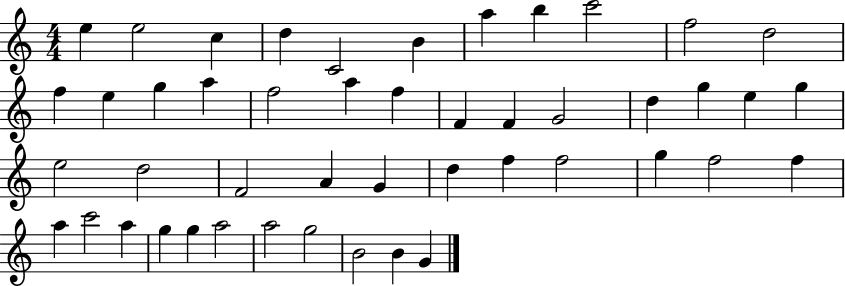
X:1
T:
M:4/4
L:1/8
K:C
e2 e4 c2 | d2 C4 B2 | a2 b2 c'4 | f4 d4 |
f2 e2 g2 a2 | f4 a2 f2 | F2 F2 G4 | d2 g2 e2 g2 |
e4 d4 | F4 A2 G2 | d2 f2 f4 | g2 f4 f2 |
a2 c'4 a2 | g2 g2 a4 | a4 g4 | B4 B2 G2 |]